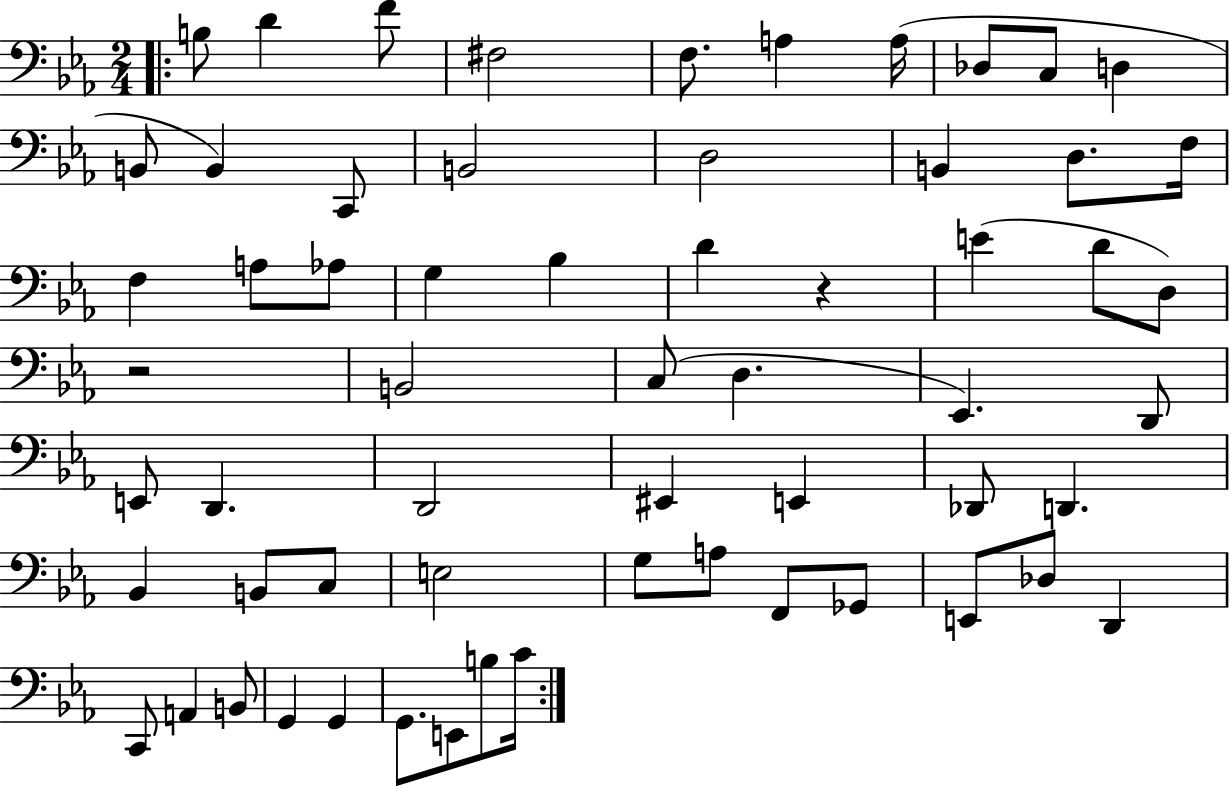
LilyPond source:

{
  \clef bass
  \numericTimeSignature
  \time 2/4
  \key ees \major
  \repeat volta 2 { \bar ".|:" b8 d'4 f'8 | fis2 | f8. a4 a16( | des8 c8 d4 | \break b,8 b,4) c,8 | b,2 | d2 | b,4 d8. f16 | \break f4 a8 aes8 | g4 bes4 | d'4 r4 | e'4( d'8 d8) | \break r2 | b,2 | c8( d4. | ees,4.) d,8 | \break e,8 d,4. | d,2 | eis,4 e,4 | des,8 d,4. | \break bes,4 b,8 c8 | e2 | g8 a8 f,8 ges,8 | e,8 des8 d,4 | \break c,8 a,4 b,8 | g,4 g,4 | g,8. e,8 b8 c'16 | }
}